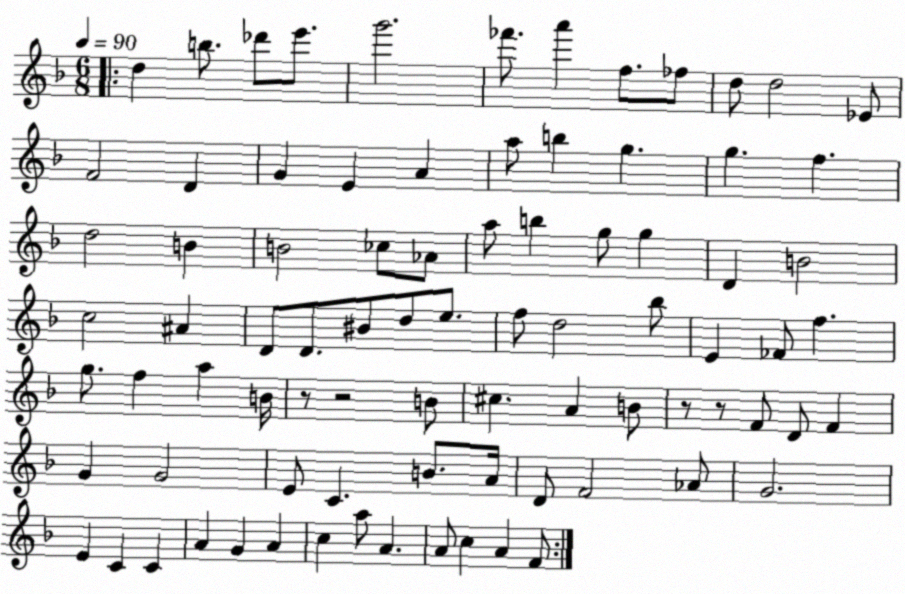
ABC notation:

X:1
T:
M:6/8
L:1/8
Q:1/4=90
K:F
|: d2 =b3/2 _d' e'3/2 | g'6 | _f'3/2 a'2 =f3/2 _f | d d4 _E |
F4 D2 | G2 E2 A2 | a =b2 g3 | g3 f3 |
d4 =B2 | =B4 _c _A | a =b2 g g2 | D2 =B4 |
c4 ^A2 | D D3/2 ^B d e3/2 | f d4 b | E2 _F =f3 |
g3/2 f2 a2 =B/2 | z z4 =B | ^c3 A2 =B | z z F D F2 |
G2 G4 | E C3 =B3/2 A/2 | D F4 _A | G6 |
E2 C2 C2 | A2 G2 A2 | c2 a A3 | A c2 A2 F :|